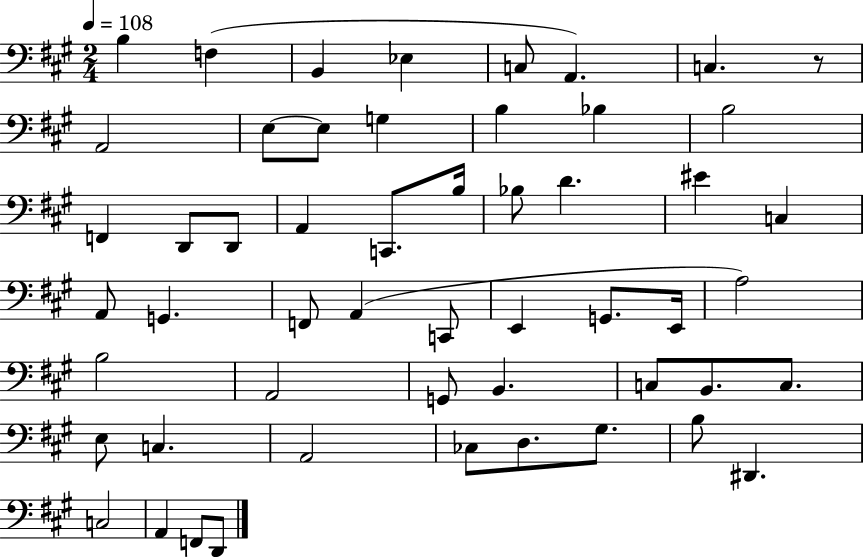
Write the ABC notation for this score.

X:1
T:
M:2/4
L:1/8
Q:1/4=108
K:A clef=bass
B,2 (=F,2 | B,,2 _E,2 | =C, A,,3) | =C,3 z |
A,,4 | E,- E, =G,2 | B,2 _B,2 | B,4 |
=F,,2 D,, D,, | A,,2 =C,,3/2 B,/2 | _B, D3 | ^E2 =C,2 |
A,, =G,,3 | =F,, (A,,2 =C,, | E,,2 =G,,3/2 E,,/2 | A,4) |
B,4 | A,,4 | =G,, B,,3 | =C, B,,3/2 =C,3/2 |
E, =C,3 | A,,4 | _C, D,3/2 G,3/2 | B, ^D,,3 |
=C,4 | A,,2 =F,, D,, |]